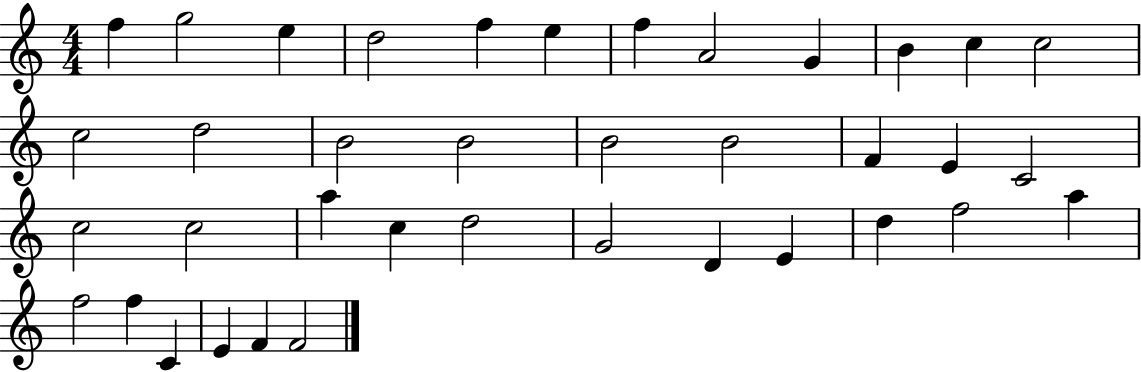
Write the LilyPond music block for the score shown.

{
  \clef treble
  \numericTimeSignature
  \time 4/4
  \key c \major
  f''4 g''2 e''4 | d''2 f''4 e''4 | f''4 a'2 g'4 | b'4 c''4 c''2 | \break c''2 d''2 | b'2 b'2 | b'2 b'2 | f'4 e'4 c'2 | \break c''2 c''2 | a''4 c''4 d''2 | g'2 d'4 e'4 | d''4 f''2 a''4 | \break f''2 f''4 c'4 | e'4 f'4 f'2 | \bar "|."
}